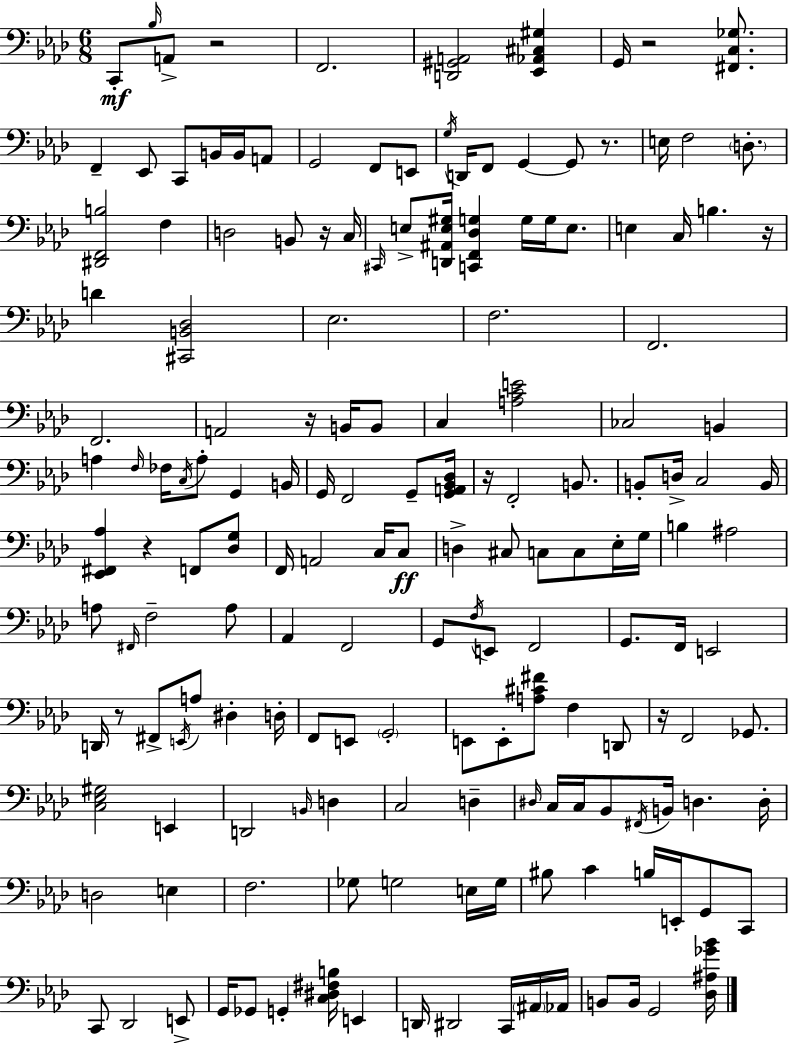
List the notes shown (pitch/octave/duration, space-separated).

C2/e {Bb3/s} A2/e R/h F2/h. [D2,G#2,A2]/h [Eb2,Ab2,C#3,G#3]/q G2/s R/h [F#2,C3,Gb3]/e. F2/q Eb2/e C2/e B2/s B2/s A2/e G2/h F2/e E2/e {G3/s} D2/s F2/e G2/q G2/e R/e. E3/s F3/h D3/e. [D#2,F2,B3]/h F3/q D3/h B2/e R/s C3/s {C#2/s} E3/e [D2,A#2,E3,G#3]/s [C2,F2,Db3,G3]/q G3/s G3/s E3/e. E3/q C3/s B3/q. R/s D4/q [C#2,B2,Db3]/h Eb3/h. F3/h. F2/h. F2/h. A2/h R/s B2/s B2/e C3/q [A3,C4,E4]/h Cb3/h B2/q A3/q {F3/s} Fb3/s {C3/s} A3/e G2/q B2/s G2/s F2/h G2/e [G2,A2,Bb2,Db3]/s R/s F2/h B2/e. B2/e D3/s C3/h B2/s [Eb2,F#2,Ab3]/q R/q F2/e [Db3,G3]/e F2/s A2/h C3/s C3/e D3/q C#3/e C3/e C3/e Eb3/s G3/s B3/q A#3/h A3/e {F#2/s} F3/h A3/e Ab2/q F2/h G2/e {F3/s} E2/e F2/h G2/e. F2/s E2/h D2/s R/e F#2/e {E2/s} A3/e D#3/q D3/s F2/e E2/e G2/h E2/e E2/e [A3,C#4,F#4]/e F3/q D2/e R/s F2/h Gb2/e. [C3,Eb3,G#3]/h E2/q D2/h {B2/s} D3/q C3/h D3/q {D#3/s} C3/s C3/s Bb2/e {F#2/s} B2/s D3/q. D3/s D3/h E3/q F3/h. Gb3/e G3/h E3/s G3/s B#3/e C4/q B3/s E2/s G2/e C2/e C2/e Db2/h E2/e G2/s Gb2/e G2/q [C3,D#3,F#3,B3]/s E2/q D2/s D#2/h C2/s A#2/s Ab2/s B2/e B2/s G2/h [Db3,A#3,Gb4,Bb4]/s